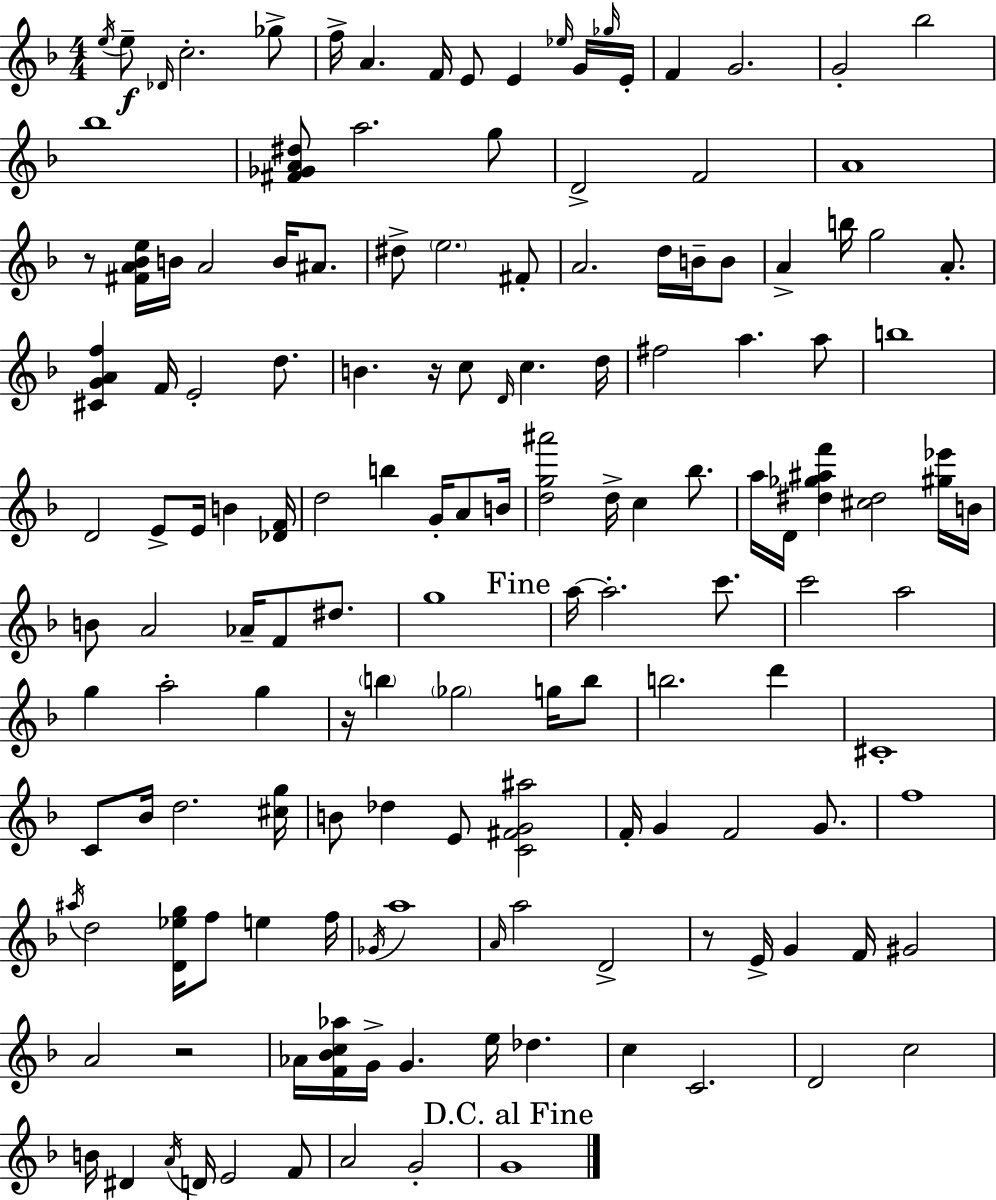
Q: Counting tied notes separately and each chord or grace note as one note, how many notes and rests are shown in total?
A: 148